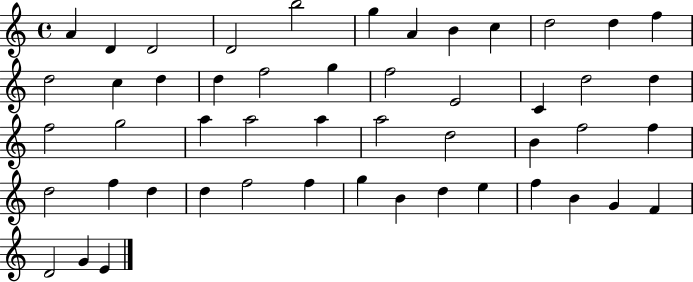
A4/q D4/q D4/h D4/h B5/h G5/q A4/q B4/q C5/q D5/h D5/q F5/q D5/h C5/q D5/q D5/q F5/h G5/q F5/h E4/h C4/q D5/h D5/q F5/h G5/h A5/q A5/h A5/q A5/h D5/h B4/q F5/h F5/q D5/h F5/q D5/q D5/q F5/h F5/q G5/q B4/q D5/q E5/q F5/q B4/q G4/q F4/q D4/h G4/q E4/q